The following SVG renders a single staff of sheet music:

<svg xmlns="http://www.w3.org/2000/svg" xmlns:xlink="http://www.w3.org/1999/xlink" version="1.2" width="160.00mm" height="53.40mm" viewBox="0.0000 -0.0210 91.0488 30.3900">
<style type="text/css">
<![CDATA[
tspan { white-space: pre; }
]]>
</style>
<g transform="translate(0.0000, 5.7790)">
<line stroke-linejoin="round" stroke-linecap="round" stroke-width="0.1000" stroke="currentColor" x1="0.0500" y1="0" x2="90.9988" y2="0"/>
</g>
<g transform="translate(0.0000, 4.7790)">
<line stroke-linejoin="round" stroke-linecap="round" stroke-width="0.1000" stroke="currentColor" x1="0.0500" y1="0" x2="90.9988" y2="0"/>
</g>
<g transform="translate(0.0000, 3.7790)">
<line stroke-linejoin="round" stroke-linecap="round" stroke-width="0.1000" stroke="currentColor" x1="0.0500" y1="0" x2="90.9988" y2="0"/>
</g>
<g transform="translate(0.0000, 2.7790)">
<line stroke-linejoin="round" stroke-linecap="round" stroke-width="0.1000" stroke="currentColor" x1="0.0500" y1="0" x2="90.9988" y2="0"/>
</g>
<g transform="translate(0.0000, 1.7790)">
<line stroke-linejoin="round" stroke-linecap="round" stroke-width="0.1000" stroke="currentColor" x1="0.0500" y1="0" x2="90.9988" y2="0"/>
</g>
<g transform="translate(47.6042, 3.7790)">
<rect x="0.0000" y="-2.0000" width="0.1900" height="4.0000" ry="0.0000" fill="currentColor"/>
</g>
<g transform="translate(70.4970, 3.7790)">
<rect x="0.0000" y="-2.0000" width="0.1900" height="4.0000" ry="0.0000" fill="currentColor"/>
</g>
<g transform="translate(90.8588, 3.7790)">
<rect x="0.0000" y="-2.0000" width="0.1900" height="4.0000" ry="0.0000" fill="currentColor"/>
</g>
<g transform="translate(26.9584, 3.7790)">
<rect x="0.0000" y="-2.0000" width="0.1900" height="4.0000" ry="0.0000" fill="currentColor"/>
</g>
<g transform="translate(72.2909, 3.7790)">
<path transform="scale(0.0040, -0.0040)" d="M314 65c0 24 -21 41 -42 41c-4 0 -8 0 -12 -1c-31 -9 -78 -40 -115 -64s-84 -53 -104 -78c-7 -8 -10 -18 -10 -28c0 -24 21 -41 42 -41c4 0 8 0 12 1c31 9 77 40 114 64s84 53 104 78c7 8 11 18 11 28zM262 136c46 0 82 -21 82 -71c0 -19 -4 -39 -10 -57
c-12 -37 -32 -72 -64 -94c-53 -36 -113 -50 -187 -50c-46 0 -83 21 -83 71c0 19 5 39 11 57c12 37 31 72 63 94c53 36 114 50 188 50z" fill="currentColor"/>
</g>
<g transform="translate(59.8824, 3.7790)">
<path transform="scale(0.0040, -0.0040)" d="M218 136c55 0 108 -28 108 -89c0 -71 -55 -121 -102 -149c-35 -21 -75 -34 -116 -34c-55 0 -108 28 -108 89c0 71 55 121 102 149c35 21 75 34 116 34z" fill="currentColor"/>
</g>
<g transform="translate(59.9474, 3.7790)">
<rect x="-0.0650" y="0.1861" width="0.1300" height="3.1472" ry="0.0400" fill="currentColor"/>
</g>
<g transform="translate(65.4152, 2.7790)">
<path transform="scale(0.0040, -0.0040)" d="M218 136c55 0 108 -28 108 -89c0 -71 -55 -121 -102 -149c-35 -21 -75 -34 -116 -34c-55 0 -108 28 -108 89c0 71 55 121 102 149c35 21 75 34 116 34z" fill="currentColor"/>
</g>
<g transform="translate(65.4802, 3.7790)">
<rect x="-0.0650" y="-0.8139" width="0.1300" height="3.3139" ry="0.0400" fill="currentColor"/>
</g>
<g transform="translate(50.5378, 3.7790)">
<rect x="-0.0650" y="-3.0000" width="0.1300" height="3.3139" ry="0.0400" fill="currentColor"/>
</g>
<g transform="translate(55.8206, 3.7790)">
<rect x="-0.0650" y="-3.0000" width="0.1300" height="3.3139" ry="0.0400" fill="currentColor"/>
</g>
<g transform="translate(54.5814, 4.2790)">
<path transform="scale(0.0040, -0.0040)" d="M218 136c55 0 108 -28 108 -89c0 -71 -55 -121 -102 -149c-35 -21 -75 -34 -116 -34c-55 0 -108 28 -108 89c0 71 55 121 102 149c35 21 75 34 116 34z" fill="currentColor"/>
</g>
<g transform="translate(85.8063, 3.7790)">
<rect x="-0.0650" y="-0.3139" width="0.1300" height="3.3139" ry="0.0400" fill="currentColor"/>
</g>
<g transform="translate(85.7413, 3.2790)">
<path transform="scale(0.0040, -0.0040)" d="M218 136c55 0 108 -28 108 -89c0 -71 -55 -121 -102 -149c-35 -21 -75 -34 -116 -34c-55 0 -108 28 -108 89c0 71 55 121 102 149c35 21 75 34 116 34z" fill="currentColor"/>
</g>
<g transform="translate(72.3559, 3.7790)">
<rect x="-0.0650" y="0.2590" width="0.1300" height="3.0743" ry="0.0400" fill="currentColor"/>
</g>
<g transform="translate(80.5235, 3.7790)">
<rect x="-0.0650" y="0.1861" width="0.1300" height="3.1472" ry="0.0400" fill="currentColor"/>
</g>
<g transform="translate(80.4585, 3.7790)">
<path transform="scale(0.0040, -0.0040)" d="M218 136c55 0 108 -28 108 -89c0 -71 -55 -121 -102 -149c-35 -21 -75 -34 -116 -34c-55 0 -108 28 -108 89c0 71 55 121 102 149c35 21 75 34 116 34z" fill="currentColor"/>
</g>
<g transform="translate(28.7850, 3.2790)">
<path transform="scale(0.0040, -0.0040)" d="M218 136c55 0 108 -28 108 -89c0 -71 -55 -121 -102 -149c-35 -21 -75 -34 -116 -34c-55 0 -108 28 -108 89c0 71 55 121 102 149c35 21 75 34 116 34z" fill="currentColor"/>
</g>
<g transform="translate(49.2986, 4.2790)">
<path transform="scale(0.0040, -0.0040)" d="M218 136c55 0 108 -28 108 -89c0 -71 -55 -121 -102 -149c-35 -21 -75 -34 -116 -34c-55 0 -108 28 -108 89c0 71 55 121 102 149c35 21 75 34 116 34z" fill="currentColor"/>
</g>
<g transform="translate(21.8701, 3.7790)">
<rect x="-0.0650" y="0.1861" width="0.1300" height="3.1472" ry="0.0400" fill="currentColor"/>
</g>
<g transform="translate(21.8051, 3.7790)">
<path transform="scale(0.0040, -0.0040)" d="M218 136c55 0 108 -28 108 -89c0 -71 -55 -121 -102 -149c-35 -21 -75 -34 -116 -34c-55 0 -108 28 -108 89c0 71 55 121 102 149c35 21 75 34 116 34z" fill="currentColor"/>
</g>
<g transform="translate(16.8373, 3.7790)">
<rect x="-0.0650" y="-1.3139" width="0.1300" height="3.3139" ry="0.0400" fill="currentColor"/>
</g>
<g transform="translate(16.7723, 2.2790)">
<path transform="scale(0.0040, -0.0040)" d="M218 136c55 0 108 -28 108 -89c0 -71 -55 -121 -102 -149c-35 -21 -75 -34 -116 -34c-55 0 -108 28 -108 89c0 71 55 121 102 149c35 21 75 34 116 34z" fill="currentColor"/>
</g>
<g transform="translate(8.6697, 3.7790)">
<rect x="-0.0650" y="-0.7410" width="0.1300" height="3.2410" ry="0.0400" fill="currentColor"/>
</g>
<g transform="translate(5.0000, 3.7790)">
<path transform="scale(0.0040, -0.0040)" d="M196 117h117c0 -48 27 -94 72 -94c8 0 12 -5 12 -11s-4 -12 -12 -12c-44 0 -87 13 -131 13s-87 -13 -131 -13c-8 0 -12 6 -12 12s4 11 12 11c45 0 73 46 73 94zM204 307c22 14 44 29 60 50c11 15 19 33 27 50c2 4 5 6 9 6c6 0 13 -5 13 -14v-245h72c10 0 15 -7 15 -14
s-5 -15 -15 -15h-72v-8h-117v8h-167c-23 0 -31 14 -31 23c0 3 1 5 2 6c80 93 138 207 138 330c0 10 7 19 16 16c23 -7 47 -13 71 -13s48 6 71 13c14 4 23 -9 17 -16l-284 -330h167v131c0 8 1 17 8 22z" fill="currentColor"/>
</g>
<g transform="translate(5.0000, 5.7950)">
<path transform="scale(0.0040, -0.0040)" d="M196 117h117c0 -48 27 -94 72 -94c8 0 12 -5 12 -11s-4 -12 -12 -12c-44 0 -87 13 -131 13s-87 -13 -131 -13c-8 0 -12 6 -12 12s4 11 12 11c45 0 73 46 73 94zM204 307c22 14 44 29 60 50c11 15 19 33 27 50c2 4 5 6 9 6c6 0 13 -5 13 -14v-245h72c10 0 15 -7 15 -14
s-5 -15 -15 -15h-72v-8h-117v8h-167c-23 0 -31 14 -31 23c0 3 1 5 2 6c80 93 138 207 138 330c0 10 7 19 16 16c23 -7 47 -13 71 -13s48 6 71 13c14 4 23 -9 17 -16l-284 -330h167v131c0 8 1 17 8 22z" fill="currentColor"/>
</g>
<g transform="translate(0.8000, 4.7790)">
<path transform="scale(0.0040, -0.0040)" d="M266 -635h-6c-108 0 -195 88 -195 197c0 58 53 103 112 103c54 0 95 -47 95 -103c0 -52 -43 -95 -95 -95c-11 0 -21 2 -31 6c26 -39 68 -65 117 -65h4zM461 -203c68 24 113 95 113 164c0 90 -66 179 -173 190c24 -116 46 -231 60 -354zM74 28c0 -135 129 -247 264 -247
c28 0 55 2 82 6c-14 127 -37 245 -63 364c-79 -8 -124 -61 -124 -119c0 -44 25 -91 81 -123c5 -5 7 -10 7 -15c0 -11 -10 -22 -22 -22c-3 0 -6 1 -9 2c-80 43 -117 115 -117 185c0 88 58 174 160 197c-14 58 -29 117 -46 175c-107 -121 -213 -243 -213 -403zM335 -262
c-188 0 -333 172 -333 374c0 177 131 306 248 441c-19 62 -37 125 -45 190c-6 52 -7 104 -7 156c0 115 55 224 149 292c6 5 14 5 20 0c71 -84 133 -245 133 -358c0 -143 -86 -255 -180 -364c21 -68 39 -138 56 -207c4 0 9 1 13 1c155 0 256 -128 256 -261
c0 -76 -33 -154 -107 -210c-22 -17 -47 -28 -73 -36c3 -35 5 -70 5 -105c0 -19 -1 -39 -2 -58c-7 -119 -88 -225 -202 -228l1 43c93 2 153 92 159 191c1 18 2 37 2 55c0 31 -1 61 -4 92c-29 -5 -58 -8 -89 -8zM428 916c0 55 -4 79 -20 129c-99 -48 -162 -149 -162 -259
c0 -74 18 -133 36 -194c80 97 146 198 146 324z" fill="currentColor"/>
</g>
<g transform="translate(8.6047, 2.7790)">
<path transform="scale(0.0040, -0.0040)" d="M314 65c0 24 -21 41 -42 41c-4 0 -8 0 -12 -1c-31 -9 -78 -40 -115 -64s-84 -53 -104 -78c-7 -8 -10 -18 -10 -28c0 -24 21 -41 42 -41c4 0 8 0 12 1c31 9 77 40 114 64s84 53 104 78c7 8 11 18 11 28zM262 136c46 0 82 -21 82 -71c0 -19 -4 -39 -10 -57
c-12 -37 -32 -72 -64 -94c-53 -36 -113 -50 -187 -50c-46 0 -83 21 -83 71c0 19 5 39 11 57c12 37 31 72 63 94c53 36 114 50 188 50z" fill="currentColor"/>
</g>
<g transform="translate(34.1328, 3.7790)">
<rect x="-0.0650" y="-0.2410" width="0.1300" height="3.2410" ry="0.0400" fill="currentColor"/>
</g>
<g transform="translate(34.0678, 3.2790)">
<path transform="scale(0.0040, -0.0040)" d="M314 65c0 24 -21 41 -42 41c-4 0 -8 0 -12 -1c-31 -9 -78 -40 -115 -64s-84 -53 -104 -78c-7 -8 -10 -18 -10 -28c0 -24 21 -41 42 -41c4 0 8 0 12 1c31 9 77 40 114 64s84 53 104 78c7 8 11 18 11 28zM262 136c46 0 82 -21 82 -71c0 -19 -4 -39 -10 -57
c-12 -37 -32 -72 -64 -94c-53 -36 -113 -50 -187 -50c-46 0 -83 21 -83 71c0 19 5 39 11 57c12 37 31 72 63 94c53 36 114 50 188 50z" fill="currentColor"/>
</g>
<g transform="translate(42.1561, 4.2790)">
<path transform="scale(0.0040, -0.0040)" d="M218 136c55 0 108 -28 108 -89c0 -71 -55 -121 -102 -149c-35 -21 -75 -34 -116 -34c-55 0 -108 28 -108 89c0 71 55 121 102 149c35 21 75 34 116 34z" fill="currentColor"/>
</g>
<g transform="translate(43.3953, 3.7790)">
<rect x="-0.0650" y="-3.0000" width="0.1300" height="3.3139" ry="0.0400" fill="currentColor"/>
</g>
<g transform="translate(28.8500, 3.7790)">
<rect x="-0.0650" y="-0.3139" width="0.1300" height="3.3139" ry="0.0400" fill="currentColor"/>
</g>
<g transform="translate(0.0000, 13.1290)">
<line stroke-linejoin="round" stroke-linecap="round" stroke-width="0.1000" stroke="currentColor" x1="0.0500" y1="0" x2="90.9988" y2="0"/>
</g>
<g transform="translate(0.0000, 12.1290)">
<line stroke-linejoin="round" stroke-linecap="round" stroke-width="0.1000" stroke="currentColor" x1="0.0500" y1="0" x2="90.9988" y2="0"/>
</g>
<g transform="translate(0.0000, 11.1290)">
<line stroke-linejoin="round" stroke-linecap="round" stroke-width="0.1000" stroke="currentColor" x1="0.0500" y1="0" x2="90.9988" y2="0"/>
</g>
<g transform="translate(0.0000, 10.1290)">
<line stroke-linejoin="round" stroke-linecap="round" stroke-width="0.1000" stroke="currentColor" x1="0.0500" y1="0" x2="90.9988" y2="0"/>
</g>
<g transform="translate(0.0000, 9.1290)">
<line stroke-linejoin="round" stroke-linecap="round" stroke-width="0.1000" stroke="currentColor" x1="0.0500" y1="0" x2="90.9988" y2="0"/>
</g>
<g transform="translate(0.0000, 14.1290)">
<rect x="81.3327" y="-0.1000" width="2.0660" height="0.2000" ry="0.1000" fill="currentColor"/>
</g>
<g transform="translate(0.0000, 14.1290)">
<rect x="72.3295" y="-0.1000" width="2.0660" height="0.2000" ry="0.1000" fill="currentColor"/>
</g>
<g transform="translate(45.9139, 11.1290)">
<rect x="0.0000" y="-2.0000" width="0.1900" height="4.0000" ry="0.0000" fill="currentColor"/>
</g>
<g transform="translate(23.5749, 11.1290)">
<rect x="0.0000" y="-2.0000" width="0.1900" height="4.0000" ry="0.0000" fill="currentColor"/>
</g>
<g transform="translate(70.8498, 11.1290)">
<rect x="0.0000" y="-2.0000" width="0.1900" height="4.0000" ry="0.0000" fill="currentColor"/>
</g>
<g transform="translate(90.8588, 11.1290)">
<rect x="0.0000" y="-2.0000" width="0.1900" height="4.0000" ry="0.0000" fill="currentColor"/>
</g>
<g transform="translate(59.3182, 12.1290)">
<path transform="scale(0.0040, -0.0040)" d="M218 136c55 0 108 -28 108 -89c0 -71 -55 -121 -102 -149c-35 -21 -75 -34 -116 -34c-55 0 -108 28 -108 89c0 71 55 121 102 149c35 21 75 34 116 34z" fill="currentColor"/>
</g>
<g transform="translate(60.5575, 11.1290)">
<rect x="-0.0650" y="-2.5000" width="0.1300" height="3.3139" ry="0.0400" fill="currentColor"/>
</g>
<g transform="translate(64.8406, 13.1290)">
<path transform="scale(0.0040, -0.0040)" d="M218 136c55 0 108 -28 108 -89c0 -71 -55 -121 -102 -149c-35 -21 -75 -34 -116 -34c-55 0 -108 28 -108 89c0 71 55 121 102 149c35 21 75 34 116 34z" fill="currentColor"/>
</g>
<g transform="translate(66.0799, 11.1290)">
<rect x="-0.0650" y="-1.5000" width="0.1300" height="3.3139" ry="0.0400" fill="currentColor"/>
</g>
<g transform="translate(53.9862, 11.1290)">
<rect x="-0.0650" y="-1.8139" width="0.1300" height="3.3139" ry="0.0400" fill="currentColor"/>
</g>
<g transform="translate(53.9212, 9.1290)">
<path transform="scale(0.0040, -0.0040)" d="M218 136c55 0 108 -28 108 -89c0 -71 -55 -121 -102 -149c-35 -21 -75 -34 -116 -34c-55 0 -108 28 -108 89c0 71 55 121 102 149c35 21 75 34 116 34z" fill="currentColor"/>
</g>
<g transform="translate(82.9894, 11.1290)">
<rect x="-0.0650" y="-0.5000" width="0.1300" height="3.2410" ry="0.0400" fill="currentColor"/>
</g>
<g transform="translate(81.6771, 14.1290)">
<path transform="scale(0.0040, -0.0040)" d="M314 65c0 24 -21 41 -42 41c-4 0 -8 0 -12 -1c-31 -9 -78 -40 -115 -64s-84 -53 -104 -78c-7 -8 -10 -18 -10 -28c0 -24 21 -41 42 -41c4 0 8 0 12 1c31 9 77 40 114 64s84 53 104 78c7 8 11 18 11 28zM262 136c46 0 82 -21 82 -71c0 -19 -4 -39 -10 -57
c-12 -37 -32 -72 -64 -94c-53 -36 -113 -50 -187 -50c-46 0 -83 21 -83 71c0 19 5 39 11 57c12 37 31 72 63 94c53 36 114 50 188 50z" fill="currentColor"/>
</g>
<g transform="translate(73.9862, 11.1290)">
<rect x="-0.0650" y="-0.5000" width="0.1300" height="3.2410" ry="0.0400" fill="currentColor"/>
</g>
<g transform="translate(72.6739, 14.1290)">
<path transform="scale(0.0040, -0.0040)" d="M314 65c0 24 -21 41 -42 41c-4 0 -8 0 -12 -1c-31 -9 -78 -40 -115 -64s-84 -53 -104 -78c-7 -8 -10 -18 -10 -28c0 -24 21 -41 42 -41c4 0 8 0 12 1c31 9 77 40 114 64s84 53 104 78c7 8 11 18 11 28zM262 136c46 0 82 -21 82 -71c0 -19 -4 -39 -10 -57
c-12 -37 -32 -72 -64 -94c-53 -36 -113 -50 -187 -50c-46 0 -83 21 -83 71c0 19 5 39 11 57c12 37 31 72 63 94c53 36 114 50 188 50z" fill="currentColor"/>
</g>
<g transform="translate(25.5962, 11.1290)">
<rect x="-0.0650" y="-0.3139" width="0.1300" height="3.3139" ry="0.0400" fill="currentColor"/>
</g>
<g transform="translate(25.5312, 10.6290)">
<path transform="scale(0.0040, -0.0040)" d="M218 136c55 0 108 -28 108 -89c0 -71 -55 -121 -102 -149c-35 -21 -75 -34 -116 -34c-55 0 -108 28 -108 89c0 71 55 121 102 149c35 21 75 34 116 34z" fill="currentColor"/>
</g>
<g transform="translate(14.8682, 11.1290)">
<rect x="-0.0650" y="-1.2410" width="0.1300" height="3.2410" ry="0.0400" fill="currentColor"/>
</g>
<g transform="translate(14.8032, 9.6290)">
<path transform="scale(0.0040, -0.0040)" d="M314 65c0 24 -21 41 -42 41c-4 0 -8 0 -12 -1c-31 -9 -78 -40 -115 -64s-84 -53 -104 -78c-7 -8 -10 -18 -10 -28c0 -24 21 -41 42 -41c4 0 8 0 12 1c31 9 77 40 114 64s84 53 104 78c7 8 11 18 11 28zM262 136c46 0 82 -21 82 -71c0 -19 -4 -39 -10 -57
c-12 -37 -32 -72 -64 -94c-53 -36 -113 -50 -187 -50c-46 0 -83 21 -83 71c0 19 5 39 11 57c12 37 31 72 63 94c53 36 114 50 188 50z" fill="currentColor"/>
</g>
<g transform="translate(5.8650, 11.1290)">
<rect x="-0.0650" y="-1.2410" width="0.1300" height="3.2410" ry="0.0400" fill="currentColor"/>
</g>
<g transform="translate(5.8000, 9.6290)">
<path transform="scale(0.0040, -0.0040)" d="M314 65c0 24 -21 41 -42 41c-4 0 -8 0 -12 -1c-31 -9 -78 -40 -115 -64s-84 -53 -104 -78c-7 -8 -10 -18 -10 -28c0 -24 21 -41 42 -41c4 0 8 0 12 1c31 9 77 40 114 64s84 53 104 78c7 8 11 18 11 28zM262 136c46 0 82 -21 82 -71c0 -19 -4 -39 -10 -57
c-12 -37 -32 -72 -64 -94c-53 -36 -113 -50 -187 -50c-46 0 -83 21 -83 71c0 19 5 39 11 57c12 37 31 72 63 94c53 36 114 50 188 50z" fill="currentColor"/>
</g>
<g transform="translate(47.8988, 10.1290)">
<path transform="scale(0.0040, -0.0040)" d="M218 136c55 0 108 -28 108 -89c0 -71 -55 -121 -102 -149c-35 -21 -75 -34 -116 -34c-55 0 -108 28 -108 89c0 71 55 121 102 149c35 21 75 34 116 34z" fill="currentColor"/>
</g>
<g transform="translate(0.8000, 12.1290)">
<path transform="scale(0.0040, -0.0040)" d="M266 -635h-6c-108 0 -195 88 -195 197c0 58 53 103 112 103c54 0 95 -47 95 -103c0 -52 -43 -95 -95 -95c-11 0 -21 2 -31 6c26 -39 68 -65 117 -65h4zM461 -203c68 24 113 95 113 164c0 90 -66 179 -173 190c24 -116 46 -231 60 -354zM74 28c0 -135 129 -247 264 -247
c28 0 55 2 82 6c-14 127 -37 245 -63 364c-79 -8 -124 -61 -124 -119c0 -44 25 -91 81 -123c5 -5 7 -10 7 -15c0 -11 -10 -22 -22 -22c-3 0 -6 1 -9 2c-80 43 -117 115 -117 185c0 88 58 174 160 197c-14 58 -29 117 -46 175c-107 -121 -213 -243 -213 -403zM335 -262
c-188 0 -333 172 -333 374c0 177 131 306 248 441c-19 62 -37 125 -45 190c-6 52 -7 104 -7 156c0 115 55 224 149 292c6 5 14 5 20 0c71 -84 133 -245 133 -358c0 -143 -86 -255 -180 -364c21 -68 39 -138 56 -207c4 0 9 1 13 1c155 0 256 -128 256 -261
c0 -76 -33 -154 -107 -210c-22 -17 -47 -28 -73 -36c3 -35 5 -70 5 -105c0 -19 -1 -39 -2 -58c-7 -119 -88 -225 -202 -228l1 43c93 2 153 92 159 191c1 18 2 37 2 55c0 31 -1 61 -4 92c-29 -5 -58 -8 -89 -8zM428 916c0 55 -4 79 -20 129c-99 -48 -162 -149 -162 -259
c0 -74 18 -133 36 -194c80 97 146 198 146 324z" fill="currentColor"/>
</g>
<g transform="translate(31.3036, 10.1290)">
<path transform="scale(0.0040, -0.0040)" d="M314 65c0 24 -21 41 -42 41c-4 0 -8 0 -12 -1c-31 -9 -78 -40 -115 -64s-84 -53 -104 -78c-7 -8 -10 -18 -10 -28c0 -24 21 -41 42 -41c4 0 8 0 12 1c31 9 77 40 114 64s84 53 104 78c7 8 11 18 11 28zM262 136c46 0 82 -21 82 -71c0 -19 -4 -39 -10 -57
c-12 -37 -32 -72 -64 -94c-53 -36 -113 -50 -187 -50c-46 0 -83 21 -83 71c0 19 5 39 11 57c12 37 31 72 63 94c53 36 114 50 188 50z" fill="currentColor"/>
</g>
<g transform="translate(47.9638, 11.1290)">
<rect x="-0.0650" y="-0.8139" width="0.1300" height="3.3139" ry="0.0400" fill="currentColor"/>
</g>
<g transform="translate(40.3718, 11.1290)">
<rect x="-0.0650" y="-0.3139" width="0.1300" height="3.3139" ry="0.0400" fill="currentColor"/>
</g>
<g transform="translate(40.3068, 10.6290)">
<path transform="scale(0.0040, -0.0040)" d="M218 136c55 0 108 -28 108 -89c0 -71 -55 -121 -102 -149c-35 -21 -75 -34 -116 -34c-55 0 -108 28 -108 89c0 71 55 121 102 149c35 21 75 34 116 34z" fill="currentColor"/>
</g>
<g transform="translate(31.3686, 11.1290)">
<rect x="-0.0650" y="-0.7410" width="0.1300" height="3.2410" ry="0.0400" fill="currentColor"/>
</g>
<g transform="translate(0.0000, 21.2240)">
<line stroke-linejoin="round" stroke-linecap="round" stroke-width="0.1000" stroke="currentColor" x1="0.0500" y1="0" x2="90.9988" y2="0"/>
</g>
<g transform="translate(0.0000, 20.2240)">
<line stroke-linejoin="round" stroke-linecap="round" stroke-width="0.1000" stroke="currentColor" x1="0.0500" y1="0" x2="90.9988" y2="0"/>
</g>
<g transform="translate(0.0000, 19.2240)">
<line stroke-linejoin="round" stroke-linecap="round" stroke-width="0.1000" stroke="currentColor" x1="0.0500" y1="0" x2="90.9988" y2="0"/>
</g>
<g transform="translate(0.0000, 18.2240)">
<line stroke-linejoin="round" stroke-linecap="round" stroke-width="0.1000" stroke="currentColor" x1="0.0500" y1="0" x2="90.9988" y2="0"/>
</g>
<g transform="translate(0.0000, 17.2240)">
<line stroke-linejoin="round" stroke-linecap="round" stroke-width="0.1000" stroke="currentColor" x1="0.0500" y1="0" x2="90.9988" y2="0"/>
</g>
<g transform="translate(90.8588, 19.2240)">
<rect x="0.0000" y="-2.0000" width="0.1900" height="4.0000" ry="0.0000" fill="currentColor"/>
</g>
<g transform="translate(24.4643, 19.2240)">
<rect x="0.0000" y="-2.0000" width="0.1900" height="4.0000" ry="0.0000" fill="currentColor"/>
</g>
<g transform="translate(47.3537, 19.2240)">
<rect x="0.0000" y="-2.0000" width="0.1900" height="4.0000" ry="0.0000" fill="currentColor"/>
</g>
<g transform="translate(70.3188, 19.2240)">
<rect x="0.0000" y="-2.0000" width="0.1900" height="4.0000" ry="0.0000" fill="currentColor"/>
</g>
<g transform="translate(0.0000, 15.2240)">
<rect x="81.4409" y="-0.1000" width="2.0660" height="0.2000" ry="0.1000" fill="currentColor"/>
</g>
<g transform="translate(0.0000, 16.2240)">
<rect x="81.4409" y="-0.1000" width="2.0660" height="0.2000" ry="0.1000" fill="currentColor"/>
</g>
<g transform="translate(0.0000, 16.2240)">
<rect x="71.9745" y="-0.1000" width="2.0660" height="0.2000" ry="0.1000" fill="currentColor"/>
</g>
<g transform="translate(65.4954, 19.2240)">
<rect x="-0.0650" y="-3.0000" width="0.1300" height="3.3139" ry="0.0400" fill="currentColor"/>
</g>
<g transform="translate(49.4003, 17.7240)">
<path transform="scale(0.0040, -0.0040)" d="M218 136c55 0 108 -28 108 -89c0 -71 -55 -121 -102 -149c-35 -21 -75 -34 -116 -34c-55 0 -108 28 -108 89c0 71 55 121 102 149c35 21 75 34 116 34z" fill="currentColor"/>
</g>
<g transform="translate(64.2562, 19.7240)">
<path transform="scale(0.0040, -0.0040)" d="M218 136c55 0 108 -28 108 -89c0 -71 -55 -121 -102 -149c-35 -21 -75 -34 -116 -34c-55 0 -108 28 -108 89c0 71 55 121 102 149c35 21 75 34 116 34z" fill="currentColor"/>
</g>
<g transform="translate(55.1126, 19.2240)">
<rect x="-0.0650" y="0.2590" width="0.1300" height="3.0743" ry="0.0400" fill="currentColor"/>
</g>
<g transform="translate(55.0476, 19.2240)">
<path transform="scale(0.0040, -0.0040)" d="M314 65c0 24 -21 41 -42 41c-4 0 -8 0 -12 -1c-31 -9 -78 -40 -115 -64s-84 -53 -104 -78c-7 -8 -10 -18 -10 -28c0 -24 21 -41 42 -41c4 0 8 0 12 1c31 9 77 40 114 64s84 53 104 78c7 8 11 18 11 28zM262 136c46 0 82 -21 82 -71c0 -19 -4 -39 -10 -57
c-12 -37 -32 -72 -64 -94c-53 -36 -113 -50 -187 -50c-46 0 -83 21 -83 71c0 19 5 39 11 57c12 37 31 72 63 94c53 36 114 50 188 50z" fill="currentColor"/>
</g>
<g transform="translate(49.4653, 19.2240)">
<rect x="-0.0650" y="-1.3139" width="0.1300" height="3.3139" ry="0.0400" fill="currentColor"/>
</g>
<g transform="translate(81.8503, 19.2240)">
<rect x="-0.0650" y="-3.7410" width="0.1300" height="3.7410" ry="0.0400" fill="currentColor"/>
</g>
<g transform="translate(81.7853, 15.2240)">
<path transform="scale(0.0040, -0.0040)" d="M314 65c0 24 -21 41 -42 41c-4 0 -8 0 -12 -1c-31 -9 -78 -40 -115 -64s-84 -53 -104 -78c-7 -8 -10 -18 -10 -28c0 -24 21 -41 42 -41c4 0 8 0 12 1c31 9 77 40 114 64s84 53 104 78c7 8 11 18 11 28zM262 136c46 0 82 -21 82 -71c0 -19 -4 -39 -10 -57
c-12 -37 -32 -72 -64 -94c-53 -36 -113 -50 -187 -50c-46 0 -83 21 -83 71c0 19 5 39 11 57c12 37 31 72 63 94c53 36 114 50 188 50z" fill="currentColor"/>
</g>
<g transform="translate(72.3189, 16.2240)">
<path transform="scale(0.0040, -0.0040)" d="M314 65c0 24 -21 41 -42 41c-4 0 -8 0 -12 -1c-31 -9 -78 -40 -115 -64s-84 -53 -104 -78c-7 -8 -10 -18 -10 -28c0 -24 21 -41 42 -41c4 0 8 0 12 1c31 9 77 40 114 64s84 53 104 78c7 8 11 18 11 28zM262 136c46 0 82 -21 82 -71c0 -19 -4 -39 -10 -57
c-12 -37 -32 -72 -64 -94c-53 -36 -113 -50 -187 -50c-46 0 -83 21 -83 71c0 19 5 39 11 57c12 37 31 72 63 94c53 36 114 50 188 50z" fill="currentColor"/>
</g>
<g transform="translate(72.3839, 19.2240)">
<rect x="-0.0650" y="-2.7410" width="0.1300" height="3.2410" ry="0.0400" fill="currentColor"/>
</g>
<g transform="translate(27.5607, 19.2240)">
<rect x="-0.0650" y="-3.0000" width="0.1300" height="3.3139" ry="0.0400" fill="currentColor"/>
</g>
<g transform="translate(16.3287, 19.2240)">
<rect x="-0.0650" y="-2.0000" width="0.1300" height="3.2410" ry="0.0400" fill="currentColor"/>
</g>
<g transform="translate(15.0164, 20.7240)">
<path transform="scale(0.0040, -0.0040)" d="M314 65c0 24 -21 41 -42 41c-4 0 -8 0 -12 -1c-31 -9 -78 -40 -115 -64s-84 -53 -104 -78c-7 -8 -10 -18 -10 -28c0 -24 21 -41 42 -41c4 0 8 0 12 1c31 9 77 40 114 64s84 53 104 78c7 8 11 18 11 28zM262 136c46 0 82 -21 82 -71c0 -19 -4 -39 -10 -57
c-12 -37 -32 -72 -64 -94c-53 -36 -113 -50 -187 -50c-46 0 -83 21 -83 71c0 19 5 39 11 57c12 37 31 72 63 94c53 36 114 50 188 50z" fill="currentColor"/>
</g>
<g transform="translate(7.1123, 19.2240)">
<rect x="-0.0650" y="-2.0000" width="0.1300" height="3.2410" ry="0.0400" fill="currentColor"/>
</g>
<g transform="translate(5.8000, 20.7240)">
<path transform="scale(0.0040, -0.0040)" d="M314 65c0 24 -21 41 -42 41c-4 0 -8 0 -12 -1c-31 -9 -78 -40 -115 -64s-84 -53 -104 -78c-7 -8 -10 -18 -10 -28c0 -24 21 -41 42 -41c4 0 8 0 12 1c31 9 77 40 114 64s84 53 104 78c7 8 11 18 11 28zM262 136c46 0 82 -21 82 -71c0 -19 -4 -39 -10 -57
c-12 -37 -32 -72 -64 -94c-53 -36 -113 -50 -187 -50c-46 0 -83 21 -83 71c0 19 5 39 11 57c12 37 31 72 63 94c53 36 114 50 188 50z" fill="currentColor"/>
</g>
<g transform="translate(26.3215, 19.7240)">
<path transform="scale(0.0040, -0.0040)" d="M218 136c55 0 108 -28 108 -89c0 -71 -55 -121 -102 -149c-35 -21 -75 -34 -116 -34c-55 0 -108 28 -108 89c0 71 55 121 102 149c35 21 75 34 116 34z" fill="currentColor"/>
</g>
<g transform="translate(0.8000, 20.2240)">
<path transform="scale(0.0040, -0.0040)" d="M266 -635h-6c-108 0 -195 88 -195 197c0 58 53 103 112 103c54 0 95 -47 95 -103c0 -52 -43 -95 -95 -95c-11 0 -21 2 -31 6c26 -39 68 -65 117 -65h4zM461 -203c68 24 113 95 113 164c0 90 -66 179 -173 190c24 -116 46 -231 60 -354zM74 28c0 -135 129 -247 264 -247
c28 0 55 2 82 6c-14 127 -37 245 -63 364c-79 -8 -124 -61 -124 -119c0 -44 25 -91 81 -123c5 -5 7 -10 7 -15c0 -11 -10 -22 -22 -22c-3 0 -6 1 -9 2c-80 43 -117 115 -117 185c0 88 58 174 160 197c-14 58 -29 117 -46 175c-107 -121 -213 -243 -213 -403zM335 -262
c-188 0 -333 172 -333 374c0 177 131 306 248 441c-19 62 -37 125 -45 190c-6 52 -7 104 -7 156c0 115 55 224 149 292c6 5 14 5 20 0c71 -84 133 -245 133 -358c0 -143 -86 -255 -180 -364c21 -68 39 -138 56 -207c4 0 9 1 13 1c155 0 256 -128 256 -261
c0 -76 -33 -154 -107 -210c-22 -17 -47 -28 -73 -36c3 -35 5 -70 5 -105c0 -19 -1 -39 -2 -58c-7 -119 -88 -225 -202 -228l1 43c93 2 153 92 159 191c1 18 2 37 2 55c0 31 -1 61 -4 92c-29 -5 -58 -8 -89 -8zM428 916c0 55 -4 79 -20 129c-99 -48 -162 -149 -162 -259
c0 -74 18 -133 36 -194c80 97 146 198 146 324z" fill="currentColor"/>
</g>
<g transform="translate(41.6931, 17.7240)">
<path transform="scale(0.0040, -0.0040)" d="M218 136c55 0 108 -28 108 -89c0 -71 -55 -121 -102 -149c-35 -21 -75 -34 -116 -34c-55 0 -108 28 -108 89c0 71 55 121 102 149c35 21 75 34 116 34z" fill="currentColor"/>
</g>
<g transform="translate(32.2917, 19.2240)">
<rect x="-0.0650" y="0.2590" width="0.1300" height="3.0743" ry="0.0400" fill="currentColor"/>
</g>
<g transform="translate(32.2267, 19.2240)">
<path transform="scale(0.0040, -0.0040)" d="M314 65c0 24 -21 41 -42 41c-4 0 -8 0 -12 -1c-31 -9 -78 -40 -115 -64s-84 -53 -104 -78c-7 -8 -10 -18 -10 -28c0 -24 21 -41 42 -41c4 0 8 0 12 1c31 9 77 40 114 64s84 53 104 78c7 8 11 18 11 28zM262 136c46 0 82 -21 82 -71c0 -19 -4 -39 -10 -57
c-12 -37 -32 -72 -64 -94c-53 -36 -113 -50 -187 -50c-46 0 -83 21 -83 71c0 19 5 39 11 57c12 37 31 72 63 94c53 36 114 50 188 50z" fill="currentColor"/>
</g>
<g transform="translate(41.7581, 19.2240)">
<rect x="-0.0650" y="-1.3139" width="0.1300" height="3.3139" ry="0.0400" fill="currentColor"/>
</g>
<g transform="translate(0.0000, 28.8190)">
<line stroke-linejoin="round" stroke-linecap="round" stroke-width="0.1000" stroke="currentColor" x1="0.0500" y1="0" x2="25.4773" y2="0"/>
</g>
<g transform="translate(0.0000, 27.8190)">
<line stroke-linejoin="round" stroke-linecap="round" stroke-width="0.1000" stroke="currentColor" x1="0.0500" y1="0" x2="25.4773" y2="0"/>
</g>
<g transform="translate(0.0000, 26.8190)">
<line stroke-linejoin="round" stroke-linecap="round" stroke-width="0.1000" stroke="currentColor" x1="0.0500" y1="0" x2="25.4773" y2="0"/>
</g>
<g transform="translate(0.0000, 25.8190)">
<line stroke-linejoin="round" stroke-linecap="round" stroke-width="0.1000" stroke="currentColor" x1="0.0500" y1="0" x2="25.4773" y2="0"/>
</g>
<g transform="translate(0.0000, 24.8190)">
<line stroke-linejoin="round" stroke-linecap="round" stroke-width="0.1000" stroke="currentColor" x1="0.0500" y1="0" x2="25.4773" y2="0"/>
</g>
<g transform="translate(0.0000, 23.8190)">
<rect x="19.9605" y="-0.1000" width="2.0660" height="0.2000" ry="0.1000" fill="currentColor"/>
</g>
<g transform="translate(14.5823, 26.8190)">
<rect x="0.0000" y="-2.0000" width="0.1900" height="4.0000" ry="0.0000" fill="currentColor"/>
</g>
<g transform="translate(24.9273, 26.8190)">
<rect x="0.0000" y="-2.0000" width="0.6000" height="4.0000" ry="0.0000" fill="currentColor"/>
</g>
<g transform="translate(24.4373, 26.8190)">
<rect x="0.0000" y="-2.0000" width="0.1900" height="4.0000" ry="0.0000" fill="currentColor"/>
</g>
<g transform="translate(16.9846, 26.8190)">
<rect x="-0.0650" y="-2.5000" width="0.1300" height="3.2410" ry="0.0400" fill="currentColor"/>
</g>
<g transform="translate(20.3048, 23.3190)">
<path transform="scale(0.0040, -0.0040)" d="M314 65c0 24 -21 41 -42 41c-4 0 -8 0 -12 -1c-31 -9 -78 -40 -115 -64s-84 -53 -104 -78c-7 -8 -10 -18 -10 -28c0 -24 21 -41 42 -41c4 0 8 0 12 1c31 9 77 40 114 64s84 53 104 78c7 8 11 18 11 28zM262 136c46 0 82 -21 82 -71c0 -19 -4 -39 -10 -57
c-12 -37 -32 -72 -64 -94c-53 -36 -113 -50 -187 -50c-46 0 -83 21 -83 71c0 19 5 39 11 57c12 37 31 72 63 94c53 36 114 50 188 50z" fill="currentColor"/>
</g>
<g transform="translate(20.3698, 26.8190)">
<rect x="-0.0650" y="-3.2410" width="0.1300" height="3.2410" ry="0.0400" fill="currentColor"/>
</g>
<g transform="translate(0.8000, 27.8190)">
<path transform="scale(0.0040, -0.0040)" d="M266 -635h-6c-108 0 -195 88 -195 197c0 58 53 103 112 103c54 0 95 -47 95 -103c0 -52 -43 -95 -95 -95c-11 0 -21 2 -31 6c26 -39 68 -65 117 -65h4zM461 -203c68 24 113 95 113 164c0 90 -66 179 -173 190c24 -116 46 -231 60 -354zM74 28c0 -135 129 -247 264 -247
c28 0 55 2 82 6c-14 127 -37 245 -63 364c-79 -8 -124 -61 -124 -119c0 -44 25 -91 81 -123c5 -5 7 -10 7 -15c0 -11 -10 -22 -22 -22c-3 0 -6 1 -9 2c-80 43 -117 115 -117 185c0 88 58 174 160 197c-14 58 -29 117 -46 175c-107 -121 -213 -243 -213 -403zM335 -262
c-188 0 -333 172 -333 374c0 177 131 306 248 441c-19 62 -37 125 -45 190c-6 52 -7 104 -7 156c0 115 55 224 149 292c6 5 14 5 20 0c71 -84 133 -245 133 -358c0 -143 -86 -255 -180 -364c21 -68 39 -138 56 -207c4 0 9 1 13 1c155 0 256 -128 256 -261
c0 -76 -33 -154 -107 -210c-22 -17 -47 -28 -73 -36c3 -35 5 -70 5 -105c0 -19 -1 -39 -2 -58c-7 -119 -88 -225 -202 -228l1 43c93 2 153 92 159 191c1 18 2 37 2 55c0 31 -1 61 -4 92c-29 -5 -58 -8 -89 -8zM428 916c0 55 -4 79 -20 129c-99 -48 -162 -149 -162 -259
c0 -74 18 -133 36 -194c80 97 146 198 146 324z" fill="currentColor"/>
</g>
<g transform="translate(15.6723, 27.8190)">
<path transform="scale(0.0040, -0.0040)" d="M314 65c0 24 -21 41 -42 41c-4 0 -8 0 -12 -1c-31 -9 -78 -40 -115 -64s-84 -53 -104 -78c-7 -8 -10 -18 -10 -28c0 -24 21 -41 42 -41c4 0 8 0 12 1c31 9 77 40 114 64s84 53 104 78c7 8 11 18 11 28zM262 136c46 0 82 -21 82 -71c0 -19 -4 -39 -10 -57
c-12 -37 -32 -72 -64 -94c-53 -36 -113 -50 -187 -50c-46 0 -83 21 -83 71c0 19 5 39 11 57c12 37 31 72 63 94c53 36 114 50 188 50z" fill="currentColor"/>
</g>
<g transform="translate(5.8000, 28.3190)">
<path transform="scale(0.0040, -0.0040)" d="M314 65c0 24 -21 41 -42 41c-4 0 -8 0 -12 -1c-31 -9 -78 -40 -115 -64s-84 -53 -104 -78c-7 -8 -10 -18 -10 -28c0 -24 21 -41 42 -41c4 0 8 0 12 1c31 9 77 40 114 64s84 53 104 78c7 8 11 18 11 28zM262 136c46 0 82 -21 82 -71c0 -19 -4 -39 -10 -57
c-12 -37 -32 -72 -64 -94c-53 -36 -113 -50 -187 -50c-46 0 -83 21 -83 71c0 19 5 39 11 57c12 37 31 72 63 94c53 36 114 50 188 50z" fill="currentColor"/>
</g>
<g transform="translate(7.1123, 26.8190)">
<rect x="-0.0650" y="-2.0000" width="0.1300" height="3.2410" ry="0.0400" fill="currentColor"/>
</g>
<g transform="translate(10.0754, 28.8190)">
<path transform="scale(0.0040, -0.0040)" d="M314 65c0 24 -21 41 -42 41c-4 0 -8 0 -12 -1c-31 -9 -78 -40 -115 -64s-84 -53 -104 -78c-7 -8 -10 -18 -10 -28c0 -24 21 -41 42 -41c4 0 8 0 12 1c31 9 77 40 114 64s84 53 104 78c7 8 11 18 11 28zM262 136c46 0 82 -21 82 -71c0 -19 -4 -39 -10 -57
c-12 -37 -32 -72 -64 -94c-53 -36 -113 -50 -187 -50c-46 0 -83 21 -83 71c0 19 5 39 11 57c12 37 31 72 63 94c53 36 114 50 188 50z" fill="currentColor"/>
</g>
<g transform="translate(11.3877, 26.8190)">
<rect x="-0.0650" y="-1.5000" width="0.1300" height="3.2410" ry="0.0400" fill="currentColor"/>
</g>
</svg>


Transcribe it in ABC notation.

X:1
T:
M:4/4
L:1/8
K:C
d4 e2 B2 | c2 c4 A2 | A2 A2 B2 d2 | B4 B2 c2 |
e4 e4 | c2 d4 c2 | d2 f2 G2 E2 | C4 C4 |
F4 F4 | A2 B4 e2 | e2 B4 A2 | a4 c'4 |
F4 E4 | G4 b4 |]